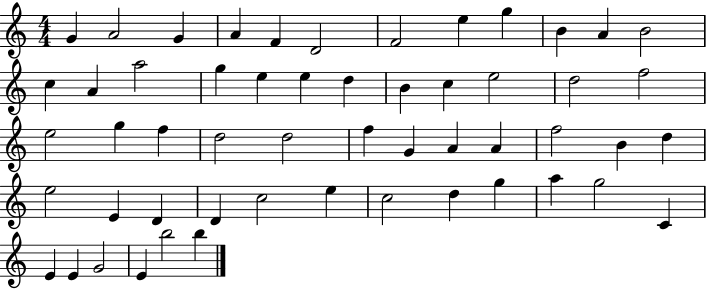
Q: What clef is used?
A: treble